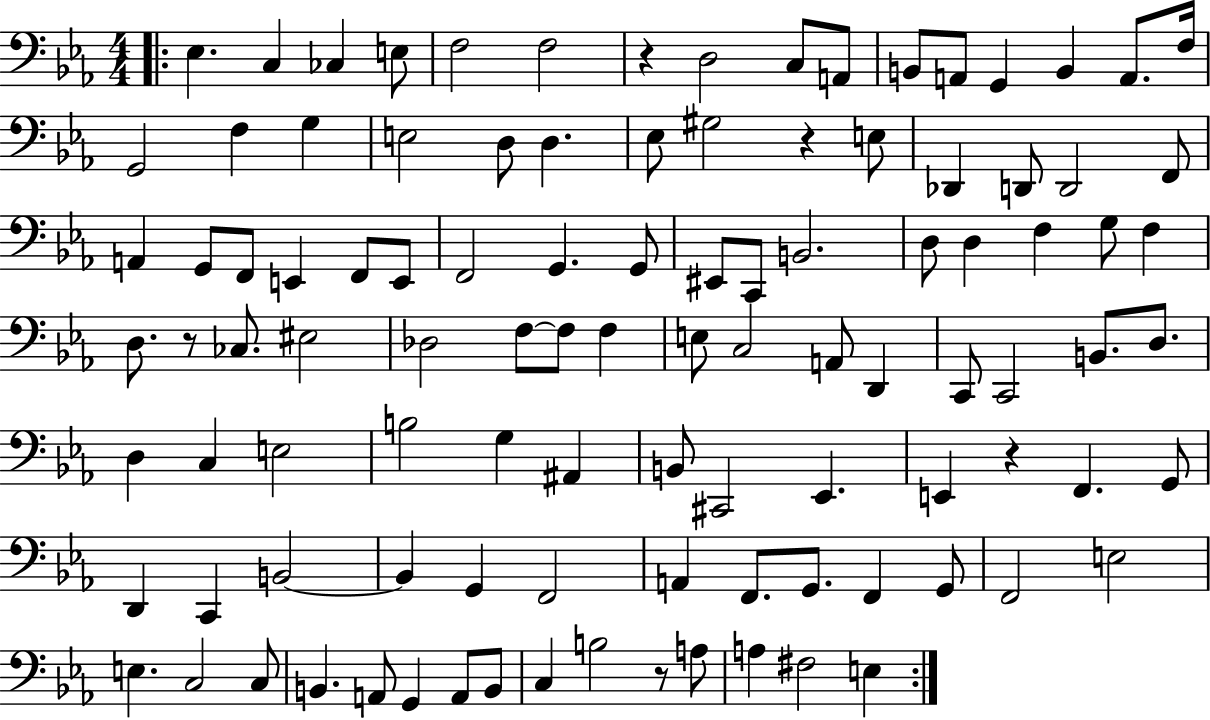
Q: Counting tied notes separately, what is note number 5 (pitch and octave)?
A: F3